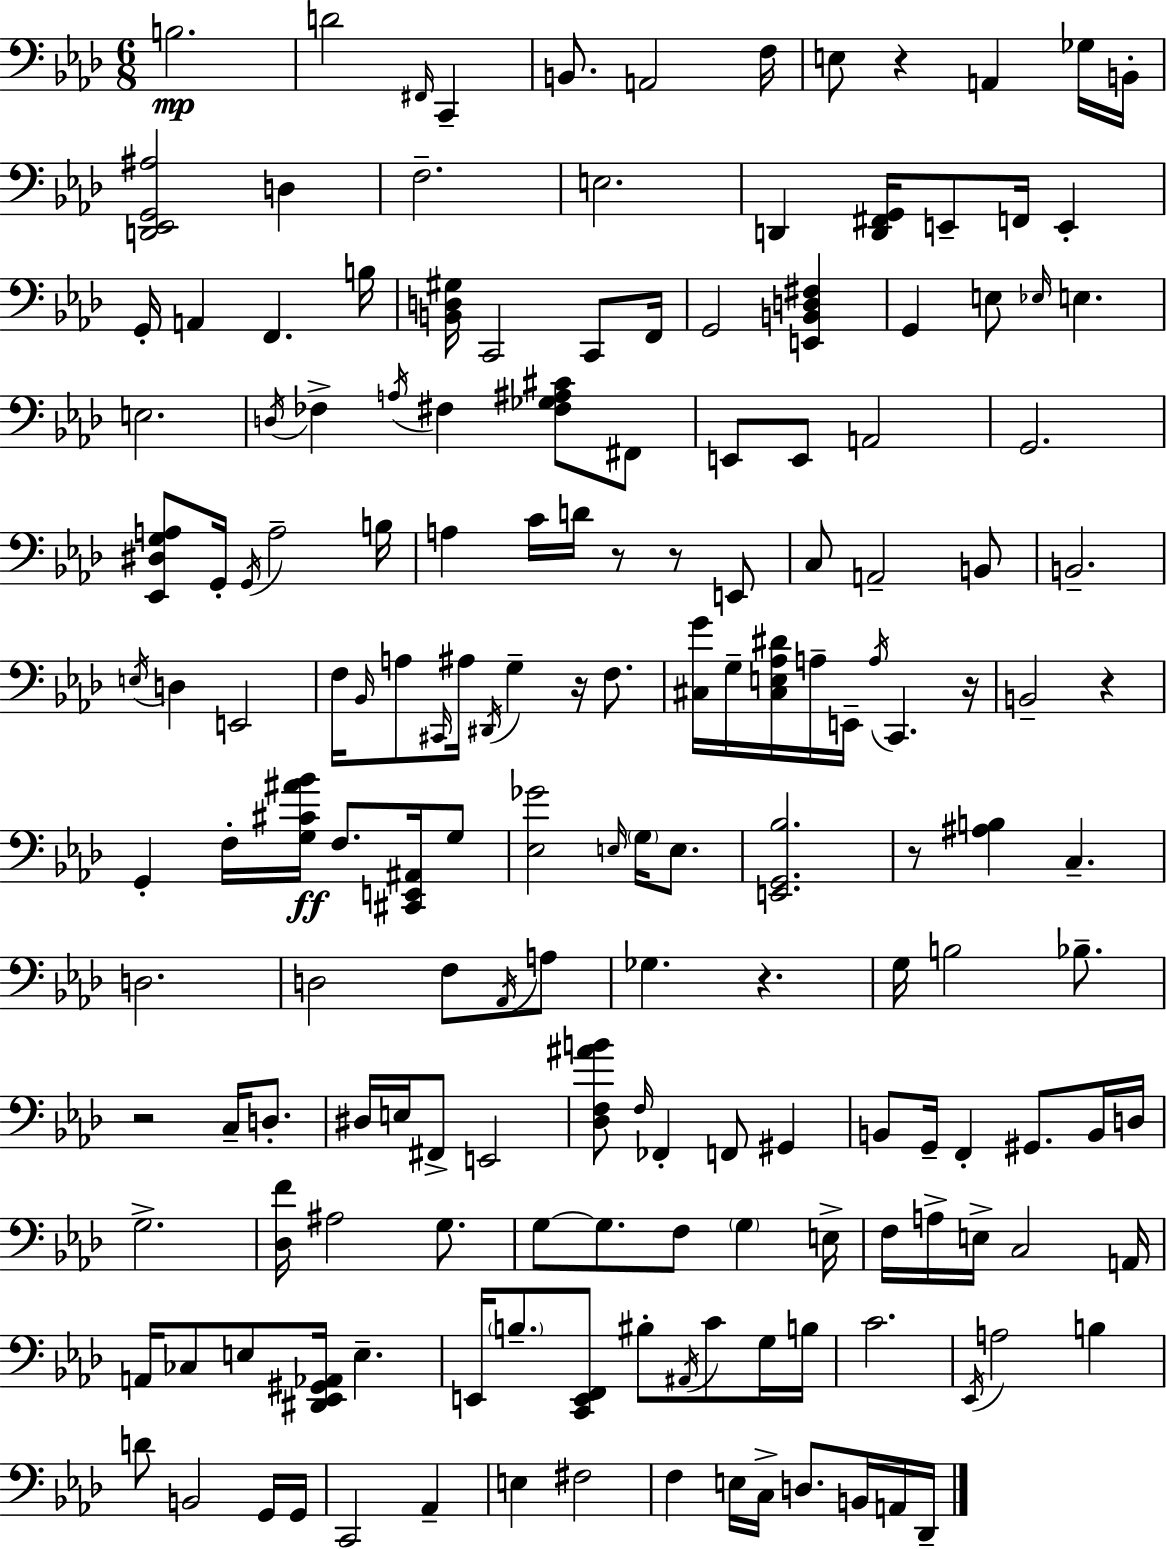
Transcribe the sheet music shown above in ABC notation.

X:1
T:
M:6/8
L:1/8
K:Ab clef=bass
!mp!=B,6 | =D4 {^F,,/2} !tenuto!C,,2 | =B,,3/2 =A,,4 F,/2 | =E, z2 =A,,2 _G,/2 .=B,,/2 |
[=D,,E,,G,,^A,]4 =D,2 | !tenuto!F,6 | =E,6 | =D,,2 [=D,,^F,,G,,]/2 !tenuto!=E,, =F,,/2 .=E,,2 |
.G,,/2 =A,,2 F,,3 =B,/2 | [=B,,=D,^G,]/2 C,,4 C,, F,,/2 | G,,4 [=E,,=B,,=D,^F,]2 | G,,2 =E, {_E,/2} =E,3 |
=E,6 | {/=D,/2} !accent!_F,2 {/=A,/2} ^F,2 [^F,_G,^A,^C] ^F,, | =E,, =E,, =A,,4 | G,,6 |
[E,,^D,G,=A,] .G,,/2 {/G,,/2} !tenuto!=A,4 =B,/2 | =A,2 C/2 =D/2 z z =E,, | C, !tenuto!=A,,4 =B,, | !tenuto!=B,,6 |
{/=E,/2} =D,2 =E,,4 | F,/2 {B,,/2} =A, {^C,,/2} ^A,/2 {/^D,,/2} !tenuto!G,2 z/2 F,3/2 | [^C,G]/2 !tenuto!G,/2 [^C,=E,A,^D]/2 !tenuto!=A,/2 !tenuto!=E,,/2 {/=A,/2} =C,,3 z/2 | !tenuto!=B,,4 z2 |
.G,,2 .F,/2 !ff![G,^C^AB]/2 F,3/2 [^C,,=E,,^A,,]/2 G, | [E,_G]4 {=E,/2} =G,/2 =E,3/2 | [=E,,G,,B,]6 | z [^A,=B,]2 !tenuto!C,3 |
=D,6 | =D,4 F, {/A,,/2} =A, | _G,3 z3 | G,/2 =B,4 !tenuto!_B,3/2 |
z4 !tenuto!C,/2 .=D,3/2 | ^D,/2 =E,/2 !accent!^F,, =E,,4 | [D,F,^A=B] {F,/2} ._F,,2 =F,, ^G,,2 | =B,, !tenuto!G,,/2 .F,,2 ^G,,3/2 =B,,/2 =D,/2 |
!accent!G,6 | [D,F]/2 ^A,4 G,3/2 | G,- G,3/2 F, G,2 !accent!=E,/2 | F,/2 !accent!=A,/2 !accent!=E,/2 C,4 =A,,/2 |
=A,,/2 _C, =E, [^D,,_E,,^G,,_A,,]/2 !tenuto!=E,3 | =E,,/2 !tenuto!=B,3/2 [C,,=E,,F,,] .^B, {/^A,,/2} C G,/2 =B,/2 | C6 | {/E,,/2} =A,4 =B,2 |
=D =B,,4 G,,/2 G,,/2 | C,,4 !tenuto!A,,2 | =E,2 ^F,4 | F,2 =E,/2 !accent!C,/2 =D,3/2 =B,,/2 =A,,/2 !tenuto!_D,,/2 |]